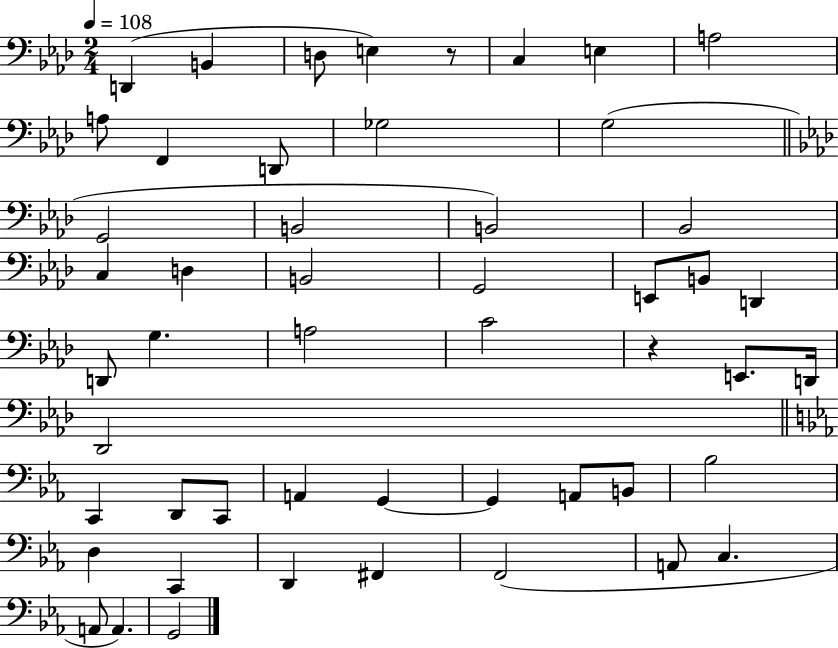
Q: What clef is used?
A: bass